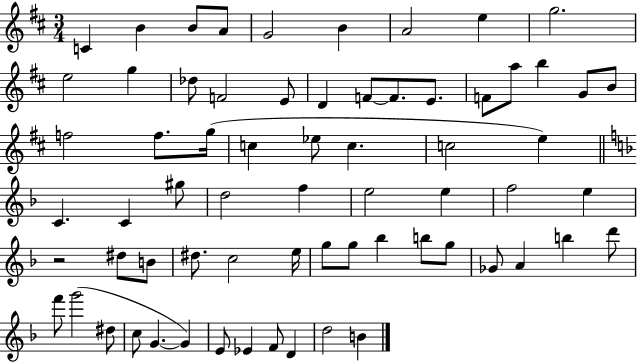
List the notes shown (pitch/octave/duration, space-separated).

C4/q B4/q B4/e A4/e G4/h B4/q A4/h E5/q G5/h. E5/h G5/q Db5/e F4/h E4/e D4/q F4/e F4/e. E4/e. F4/e A5/e B5/q G4/e B4/e F5/h F5/e. G5/s C5/q Eb5/e C5/q. C5/h E5/q C4/q. C4/q G#5/e D5/h F5/q E5/h E5/q F5/h E5/q R/h D#5/e B4/e D#5/e. C5/h E5/s G5/e G5/e Bb5/q B5/e G5/e Gb4/e A4/q B5/q D6/e F6/e G6/h D#5/e C5/e G4/q. G4/q E4/e Eb4/q F4/e D4/q D5/h B4/q